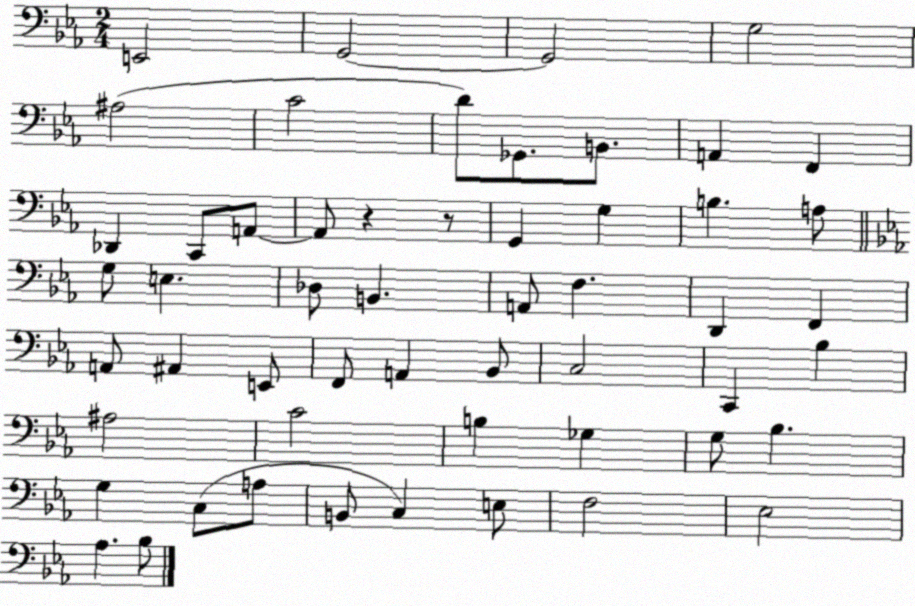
X:1
T:
M:2/4
L:1/8
K:Eb clef=bass
=E,,4 | G,,4- | G,,4 | G,4 |
(^A,4 | C4 | D) _G,,3/2 =B,,3/2 | =A,,2 F,,2 |
_D,,2 C,, =A,,- | =A,, z2 z | G,,2 G,2 | =B,3 =A, ||
K:Eb clef=bass
G, =E,3 | _D, =B,,3 | =A,, F,3 | D,,2 F,,2 |
=A,, ^A,,2 =E,, | F,, =A,,2 B,, | C,4 | C,,2 B,2 |
^A,4 | C4 | =B,2 _G,2 | G, B,3 |
G,2 (C, =A, | =B,, C,2) =E, | F,4 | E,4 |
A,3 B, |]